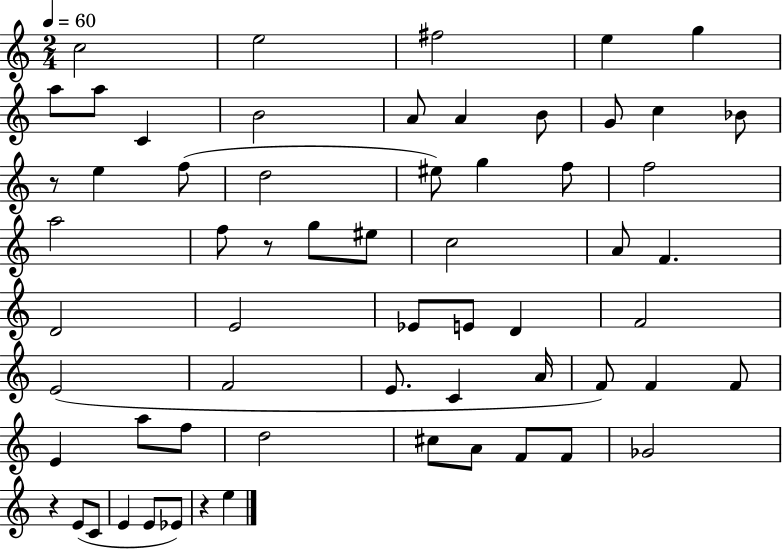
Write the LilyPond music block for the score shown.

{
  \clef treble
  \numericTimeSignature
  \time 2/4
  \key c \major
  \tempo 4 = 60
  c''2 | e''2 | fis''2 | e''4 g''4 | \break a''8 a''8 c'4 | b'2 | a'8 a'4 b'8 | g'8 c''4 bes'8 | \break r8 e''4 f''8( | d''2 | eis''8) g''4 f''8 | f''2 | \break a''2 | f''8 r8 g''8 eis''8 | c''2 | a'8 f'4. | \break d'2 | e'2 | ees'8 e'8 d'4 | f'2 | \break e'2( | f'2 | e'8. c'4 a'16 | f'8) f'4 f'8 | \break e'4 a''8 f''8 | d''2 | cis''8 a'8 f'8 f'8 | ges'2 | \break r4 e'8( c'8 | e'4 e'8 ees'8) | r4 e''4 | \bar "|."
}